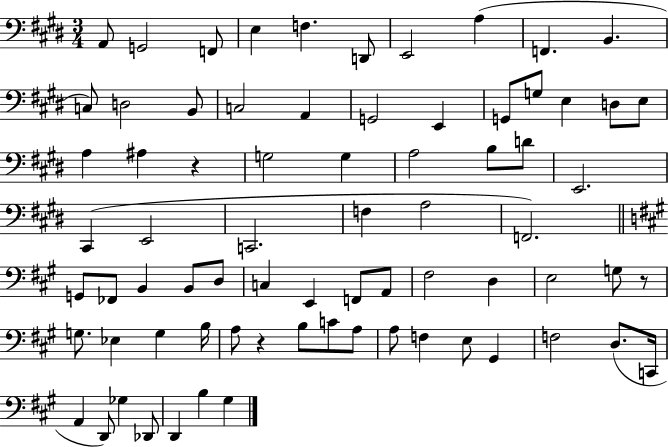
A2/e G2/h F2/e E3/q F3/q. D2/e E2/h A3/q F2/q. B2/q. C3/e D3/h B2/e C3/h A2/q G2/h E2/q G2/e G3/e E3/q D3/e E3/e A3/q A#3/q R/q G3/h G3/q A3/h B3/e D4/e E2/h. C#2/q E2/h C2/h. F3/q A3/h F2/h. G2/e Fb2/e B2/q B2/e D3/e C3/q E2/q F2/e A2/e F#3/h D3/q E3/h G3/e R/e G3/e. Eb3/q G3/q B3/s A3/e R/q B3/e C4/e A3/e A3/e F3/q E3/e G#2/q F3/h D3/e. C2/s A2/q D2/e Gb3/q Db2/e D2/q B3/q G#3/q